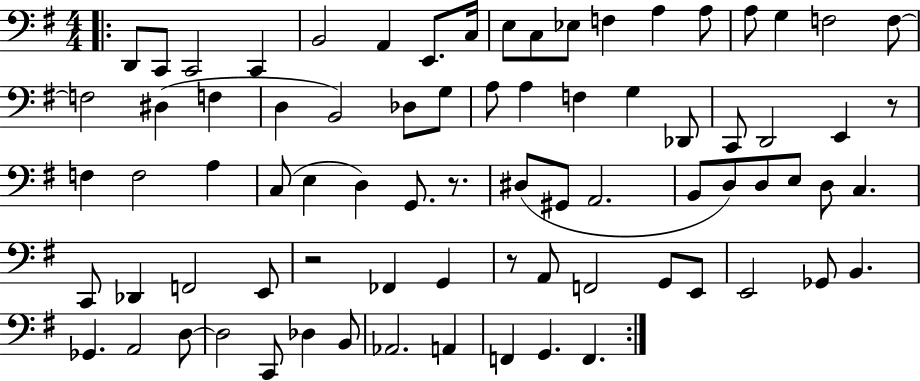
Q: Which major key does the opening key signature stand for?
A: G major